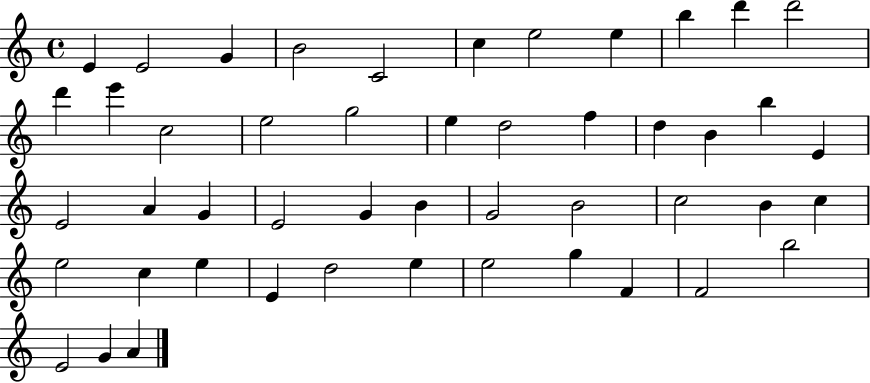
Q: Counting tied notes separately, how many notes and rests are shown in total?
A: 48